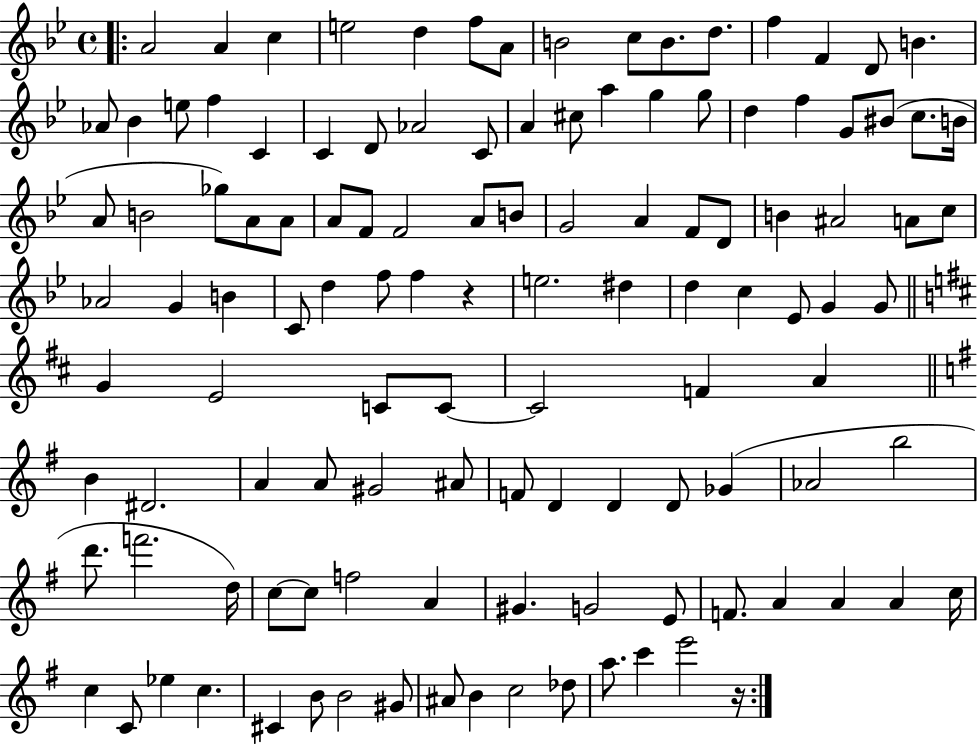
A4/h A4/q C5/q E5/h D5/q F5/e A4/e B4/h C5/e B4/e. D5/e. F5/q F4/q D4/e B4/q. Ab4/e Bb4/q E5/e F5/q C4/q C4/q D4/e Ab4/h C4/e A4/q C#5/e A5/q G5/q G5/e D5/q F5/q G4/e B#4/e C5/e. B4/s A4/e B4/h Gb5/e A4/e A4/e A4/e F4/e F4/h A4/e B4/e G4/h A4/q F4/e D4/e B4/q A#4/h A4/e C5/e Ab4/h G4/q B4/q C4/e D5/q F5/e F5/q R/q E5/h. D#5/q D5/q C5/q Eb4/e G4/q G4/e G4/q E4/h C4/e C4/e C4/h F4/q A4/q B4/q D#4/h. A4/q A4/e G#4/h A#4/e F4/e D4/q D4/q D4/e Gb4/q Ab4/h B5/h D6/e. F6/h. D5/s C5/e C5/e F5/h A4/q G#4/q. G4/h E4/e F4/e. A4/q A4/q A4/q C5/s C5/q C4/e Eb5/q C5/q. C#4/q B4/e B4/h G#4/e A#4/e B4/q C5/h Db5/e A5/e. C6/q E6/h R/s